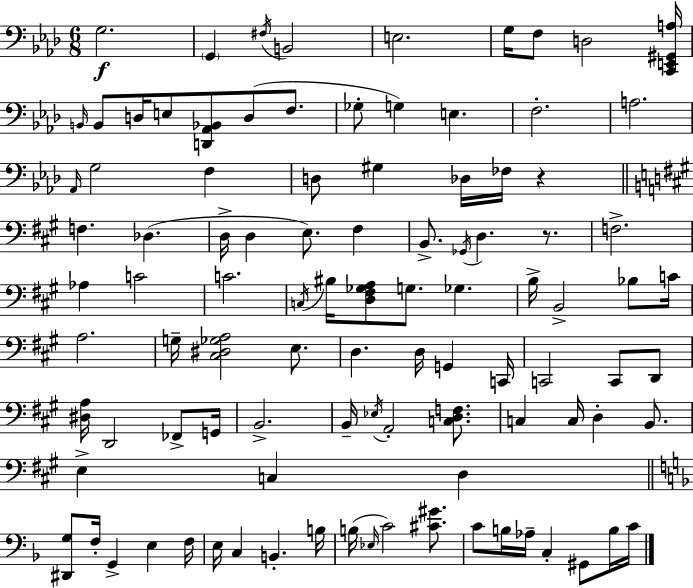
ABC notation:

X:1
T:
M:6/8
L:1/8
K:Ab clef=bass
!f!G,6 | G,,2 {/^F,/2} =B,,4 | =E,6 | G,/2 F, =D,4 [C,,=E,,^G,,=A,]/2 |
{=B,,/2} =B,, =D,/2 =E, [=D,,A,,_B,,] (=D, F,3/2 | ._G, =G,2) =E,3 | .F,6 | =A,6 |
{A,,/2} G,4 F,2 | =D, ^G,2 _D,/2 _F,/2 z2 ||
K:A clef=bass
=F,3 (_D,3 | !accent!D,/2 D,2 E,3/2) F,2 | !accent!B,,3/2 {/_G,,/2} D,3 z3/2 | !accent!=F,6 |
_A,2 =C4 | =C6 | {/=C,/2} ^B,/2 [D,F,_G,A,] =G,3/2 _G,3 | !accent!B,/2 !accent!B,,4 _B, =C/2 |
A,6 | !tenuto!=G,/2 [C,^D,_G,A,]4 E,3/2 | D,3 D,/2 =G,,2 =C,,/2 | =C,,4 =C,, D,, |
[^D,A,]/2 =D,,4 !accent!_F,, =G,,/2 | !accent!B,,6 | !tenuto!B,,/2 {/_E,/2} .A,,4 [=C,D,=F,]3/2 | =C,2 =C,/2 .D,2 B,,3/2 |
!accent!E,2 =C,2 D,2 ||
K:F clef=bass
[^D,,G,] .F,/2 !accent!G,,2 E,2 F,/2 | E,/2 C,2 .=B,,3 =B,/2 | (=B,/2 {_E,/2} C4) [^C^G]3/2 | C =B,/2 !tenuto!_A,/2 .C,2 ^G,, =B,/2 C/2 |]